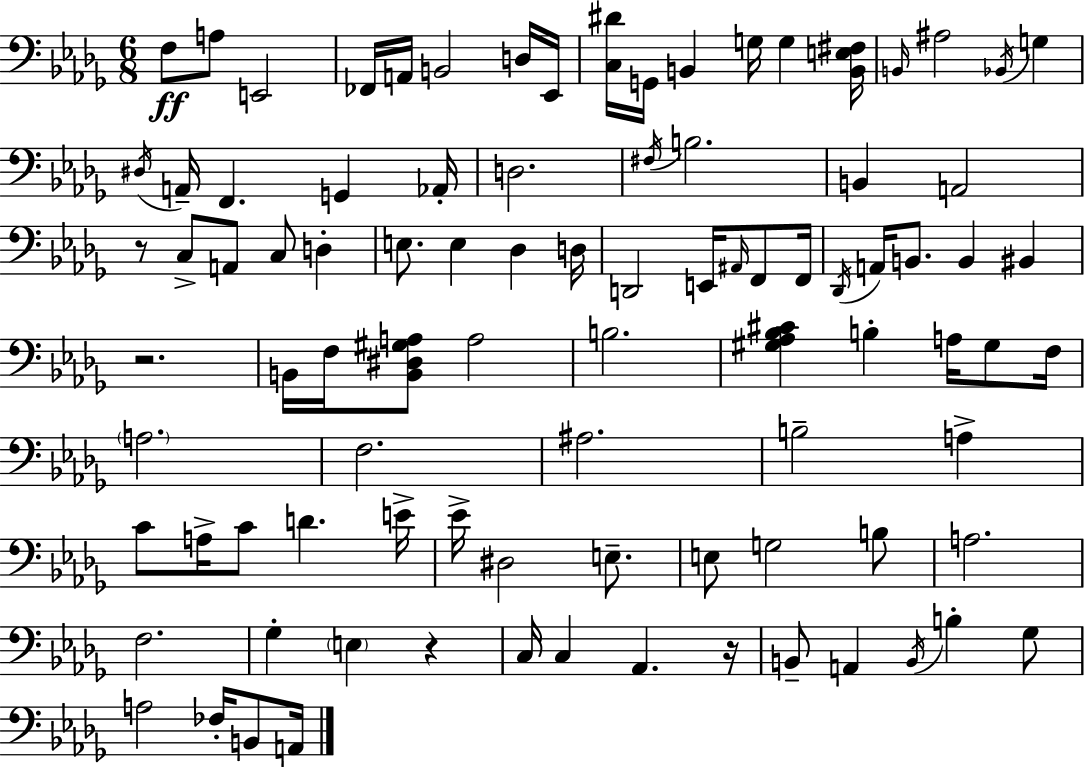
F3/e A3/e E2/h Fb2/s A2/s B2/h D3/s Eb2/s [C3,D#4]/s G2/s B2/q G3/s G3/q [B2,E3,F#3]/s {B2/s} A#3/h {Bb2/s} G3/q {D#3/s} A2/s F2/q. G2/q Ab2/s D3/h. {F#3/s} B3/h. B2/q A2/h R/e C3/e A2/e C3/e D3/q E3/e. E3/q Db3/q D3/s D2/h E2/s {A#2/s} F2/e F2/s {Db2/s} A2/s B2/e. B2/q B#2/q R/h. B2/s F3/s [B2,D#3,G#3,A3]/e A3/h B3/h. [G#3,Ab3,Bb3,C#4]/q B3/q A3/s G#3/e F3/s A3/h. F3/h. A#3/h. B3/h A3/q C4/e A3/s C4/e D4/q. E4/s Eb4/s D#3/h E3/e. E3/e G3/h B3/e A3/h. F3/h. Gb3/q E3/q R/q C3/s C3/q Ab2/q. R/s B2/e A2/q {B2/s} B3/q Gb3/e A3/h Fb3/s B2/e A2/s